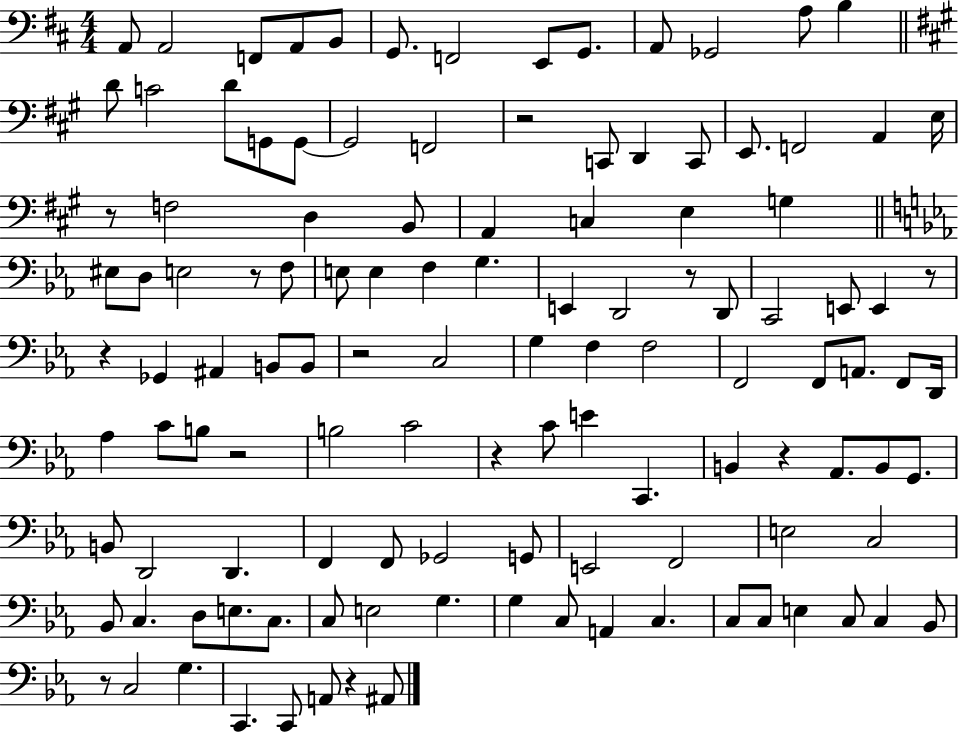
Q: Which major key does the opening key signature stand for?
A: D major